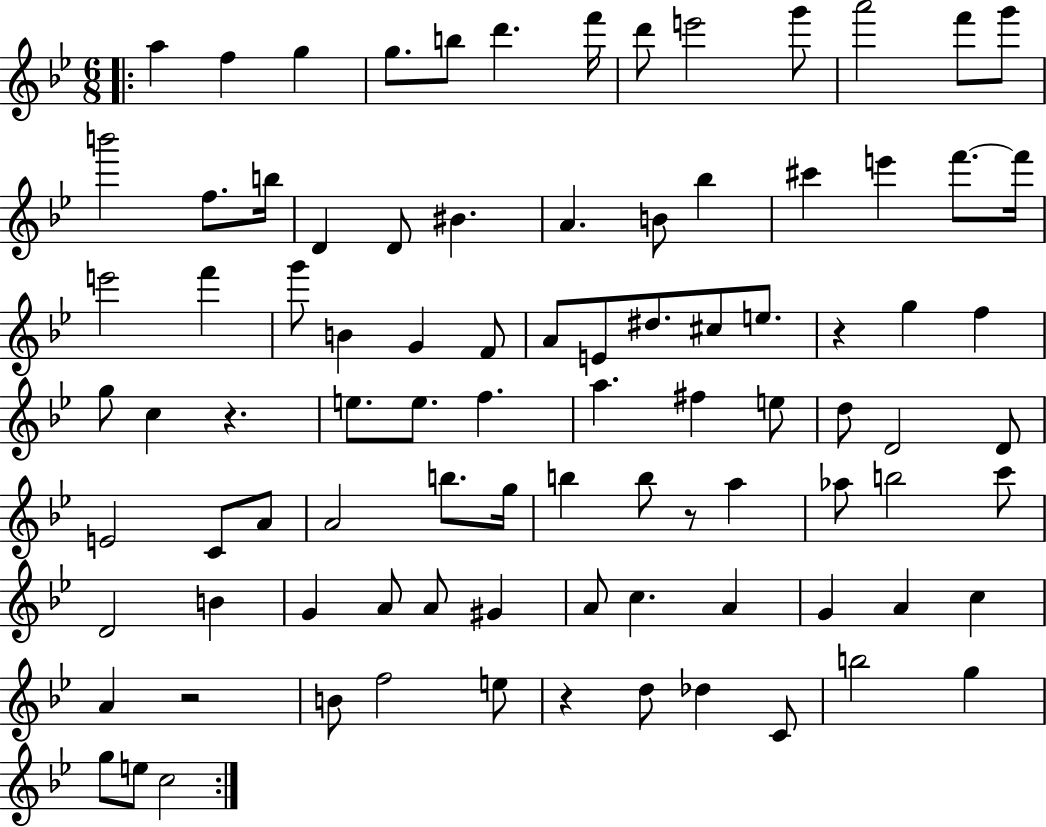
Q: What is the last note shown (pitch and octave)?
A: C5